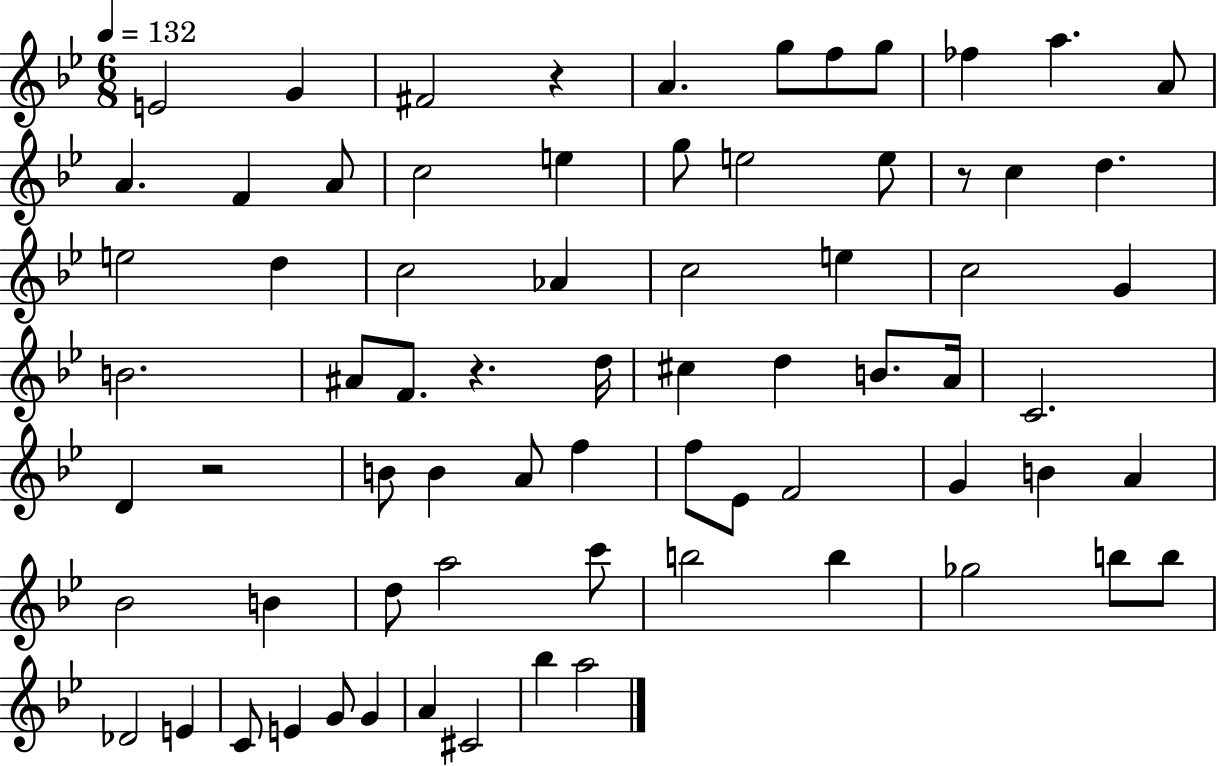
{
  \clef treble
  \numericTimeSignature
  \time 6/8
  \key bes \major
  \tempo 4 = 132
  e'2 g'4 | fis'2 r4 | a'4. g''8 f''8 g''8 | fes''4 a''4. a'8 | \break a'4. f'4 a'8 | c''2 e''4 | g''8 e''2 e''8 | r8 c''4 d''4. | \break e''2 d''4 | c''2 aes'4 | c''2 e''4 | c''2 g'4 | \break b'2. | ais'8 f'8. r4. d''16 | cis''4 d''4 b'8. a'16 | c'2. | \break d'4 r2 | b'8 b'4 a'8 f''4 | f''8 ees'8 f'2 | g'4 b'4 a'4 | \break bes'2 b'4 | d''8 a''2 c'''8 | b''2 b''4 | ges''2 b''8 b''8 | \break des'2 e'4 | c'8 e'4 g'8 g'4 | a'4 cis'2 | bes''4 a''2 | \break \bar "|."
}